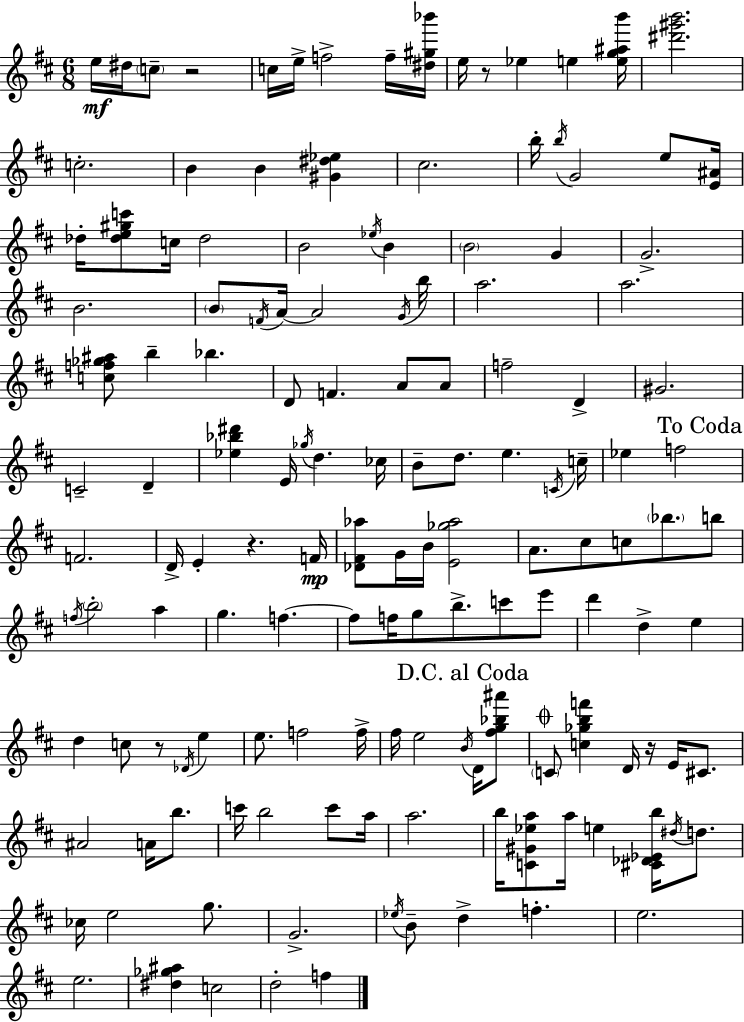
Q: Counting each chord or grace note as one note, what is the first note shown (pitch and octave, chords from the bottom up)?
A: E5